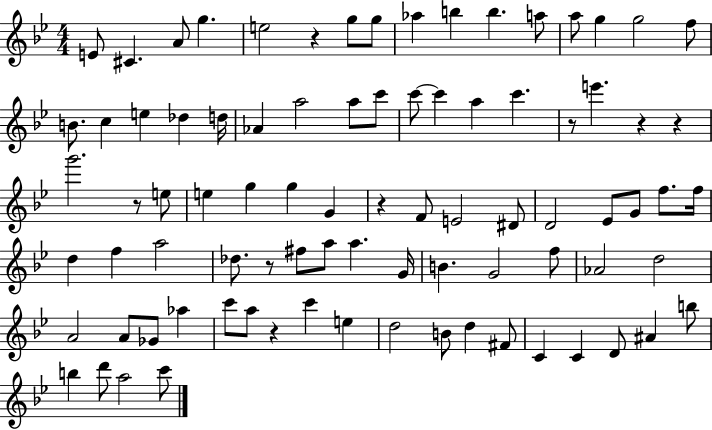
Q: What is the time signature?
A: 4/4